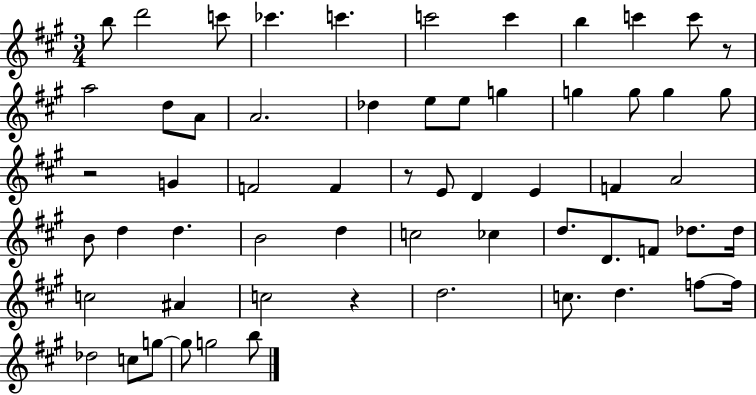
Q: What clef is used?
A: treble